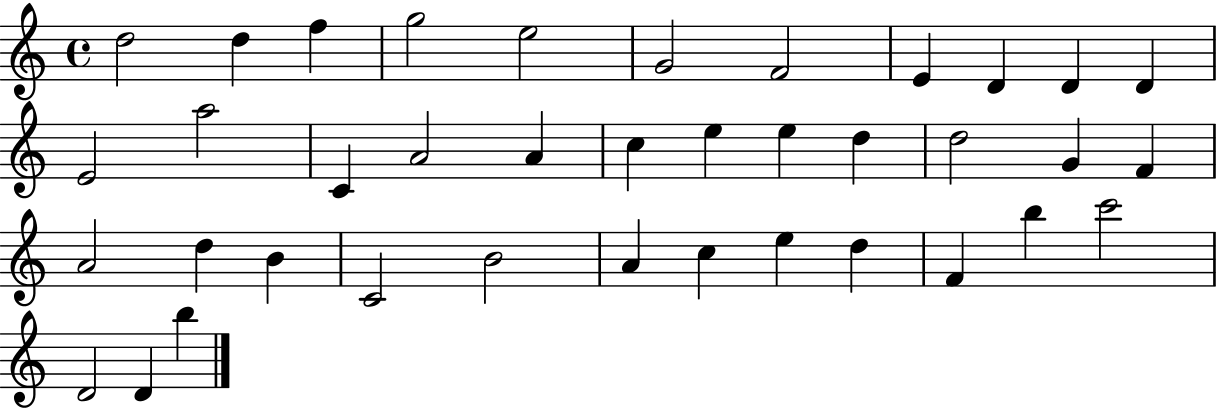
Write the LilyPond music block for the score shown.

{
  \clef treble
  \time 4/4
  \defaultTimeSignature
  \key c \major
  d''2 d''4 f''4 | g''2 e''2 | g'2 f'2 | e'4 d'4 d'4 d'4 | \break e'2 a''2 | c'4 a'2 a'4 | c''4 e''4 e''4 d''4 | d''2 g'4 f'4 | \break a'2 d''4 b'4 | c'2 b'2 | a'4 c''4 e''4 d''4 | f'4 b''4 c'''2 | \break d'2 d'4 b''4 | \bar "|."
}